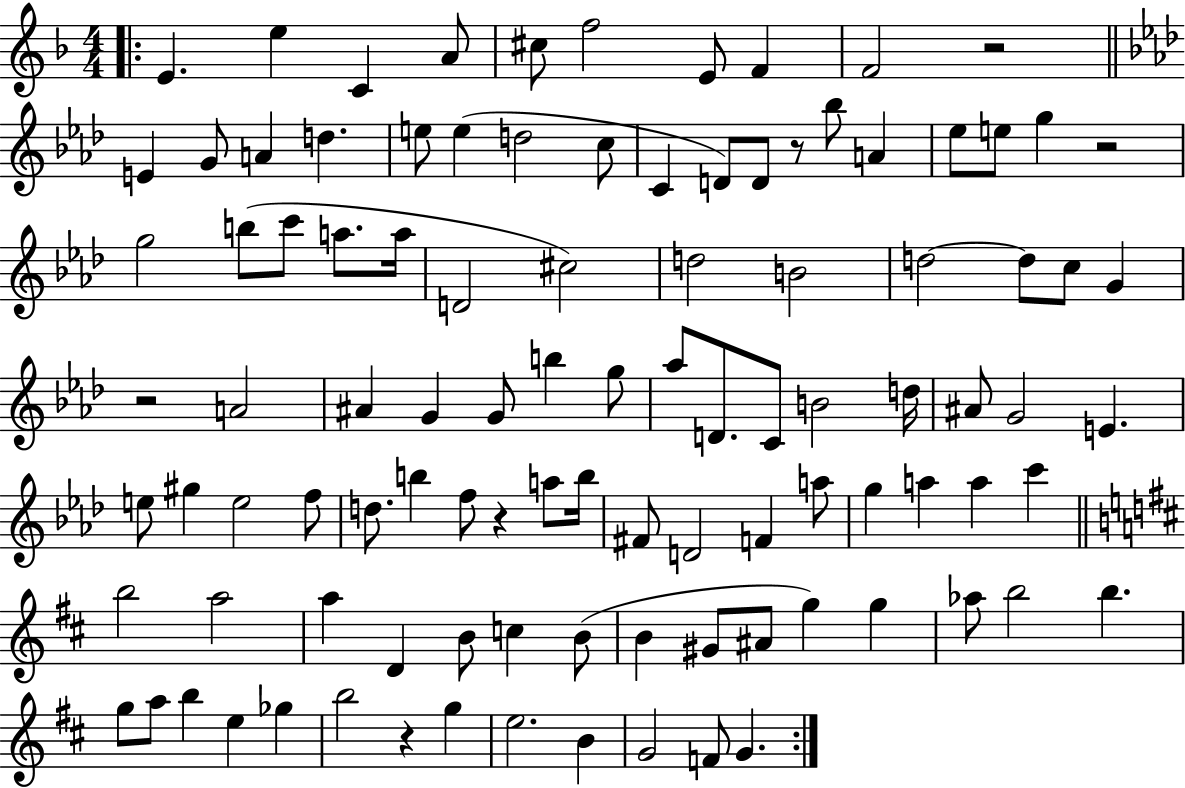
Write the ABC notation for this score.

X:1
T:
M:4/4
L:1/8
K:F
|: E3 e2 C2 A | ^c f4 E F2 | F4 z4 ||
K:Fm
=E2 G =A2 =d3 | =e (=e2 =d4 c | C2 =D) =D z b =A2 | e =e g2 z4 |
g4 (=b c' =a3/2 =a/2 | =D4 ^c4) | =d4 =B4 | =d4- =d c G2 |
z4 =A4 | ^A2 G2 G =b2 g | a =D3/2 C =B4 =d/2 | ^A G4 =E3 |
=e ^g2 =e4 f | =d3/2 =b2 f z2 =a =b/2 | ^F =D4 =F2 =a | g2 =a2 =a2 c'2 ||
K:D
b4 a4 | a2 D2 B =c2 (B | B2 ^G ^A =g2) =g2 | _a b4 b3 |
g a b2 e2 _g2 | b4 z2 g2 | e6 B2 | G4 =F G3 :|